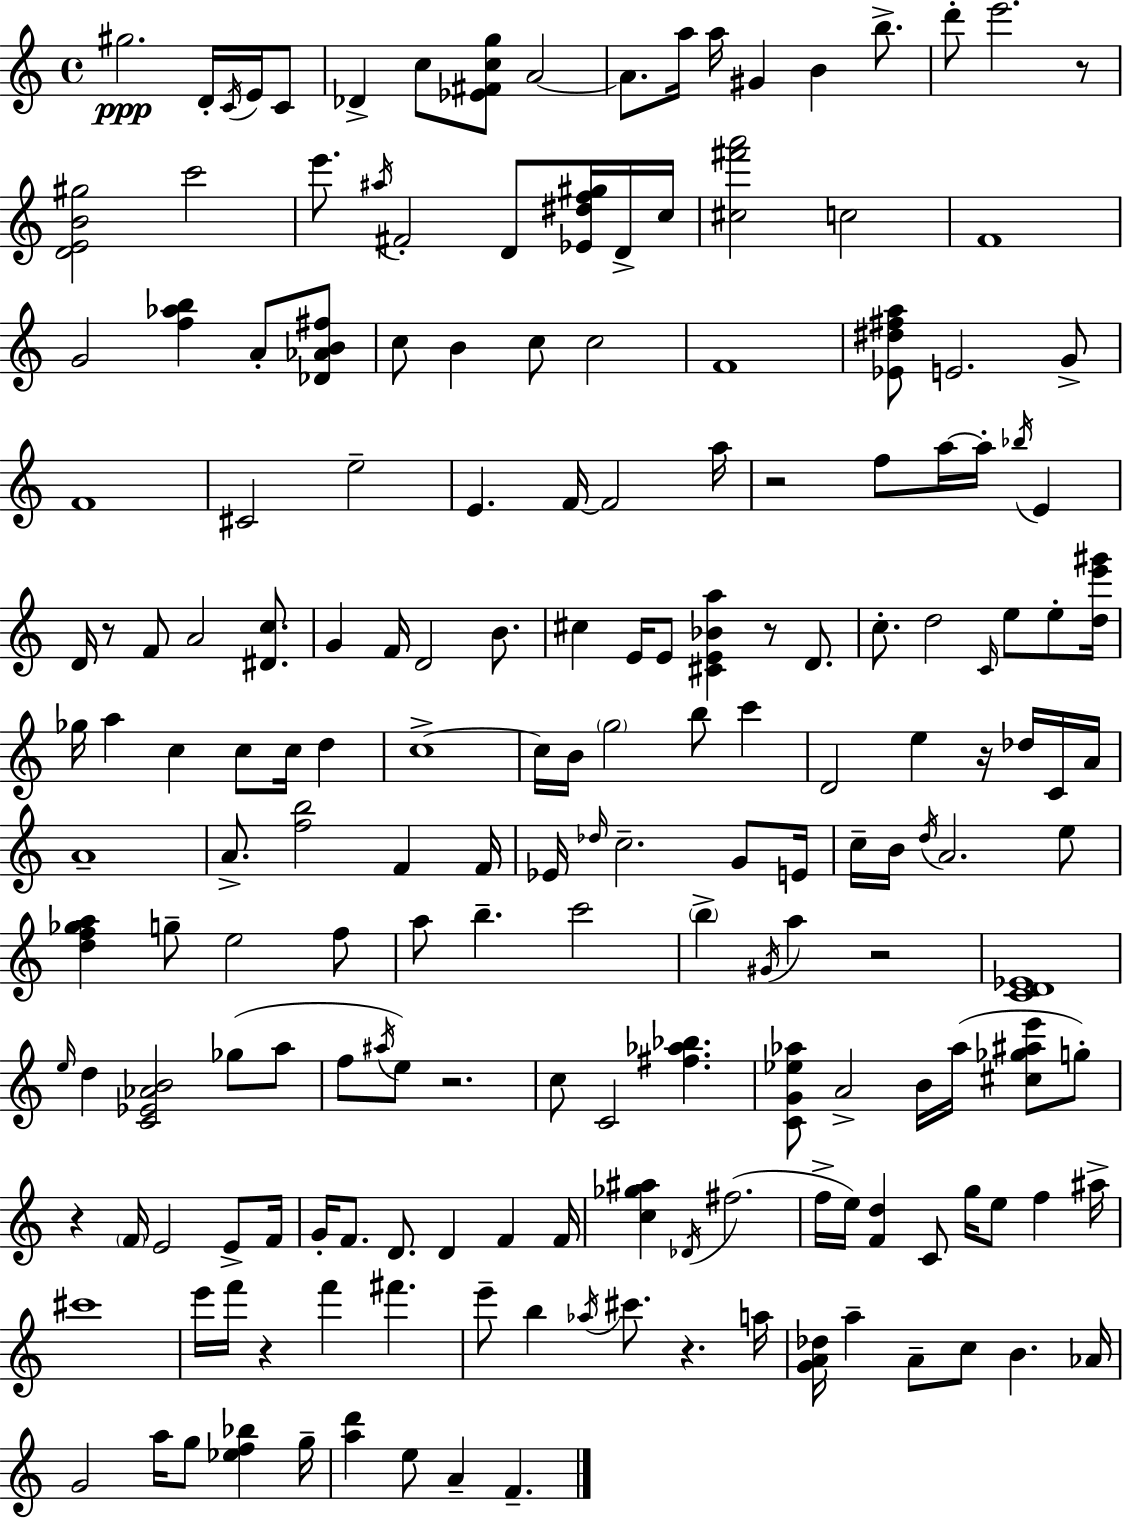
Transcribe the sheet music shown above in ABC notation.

X:1
T:
M:C
L:1/8
K:Am
!ppp!^g6 .D/2 {/C/2} E/2 C | !accent!_D2 c [_E^Fcg] A4- | A3/2 a/2 a/2 ^G2 B2 !accent!b3/2 | .d' e'6 z |
[DEB^g]4 c'4 | e'3/2 {/^a/2} .^F4 D [_E^d=f^g]/2 !accent!=D/2 c/2 | [^c^f'a']4 =c4 | F8 |
G4 [f_ab]2 .=A [_D_AB^f] | c B2 c c4 | F8 | [_E^d^fa] =E6 !accent!G |
F8 | ^C4 !tenuto!e4 | E3 F/2- F4 a/2 | z4 f a/2- .a/2 {/_b/2} E2 |
D/2 z F A4 [^Dc]3/2 | G2 F/2 D4 B3/2 | ^c2 E/2 E [^CE_Ba]2 z D3/2 | .c3/2 d4 {C/2} e .e [de'^g']/2 |
_g/2 a2 c2 c c/2 d2 | !accent!c8- | c/2 B/2 g4 b c'2 | D4 e2 z/2 _d/2 C/2 A/2 |
!tenuto!A8 | !accent!A3/2 [fb]4 F2 F/2 | _E/2 {_d/2} !tenuto!c6 G =E/2 | !tenuto!c/2 B/2 {/d/2} A6 e |
[df_ga]2 !tenuto!=g e4 f | a !tenuto!b3 c'4 | !accent!b2 {/^G/2} a2 z4 | [CD_E]8 |
{e/2} d2 [C_E_AB]4 (_g =a | f {/^a/2} e) z6 | c C4 [^f_a_b]3 | [CG_e_a] !accent!=A4 B/2 (_a/2 [^c_g^a=e'] .=g) |
z2 F/2 E4 !accent!E F/2 | .G/2 F3/2 D3/2 D2 F2 F/2 | [c_g^a]2 {/_D/2} (^f6 | !accent!f/2 e/2) [Fd]2 C g/2 e f2 !accent!^a/2 |
^c'8 | e'/2 f'/2 z2 f'2 ^f'3 | !tenuto!e' b2 {/_a/2} ^c'3/2 z3 =a/2 | [GA_d]/2 !tenuto!a2 !tenuto!A c B3 _A/2 |
G4 a/2 g [_ef_b]2 !tenuto!g/2 | [ad']2 e !tenuto!A2 !tenuto!F3 |]